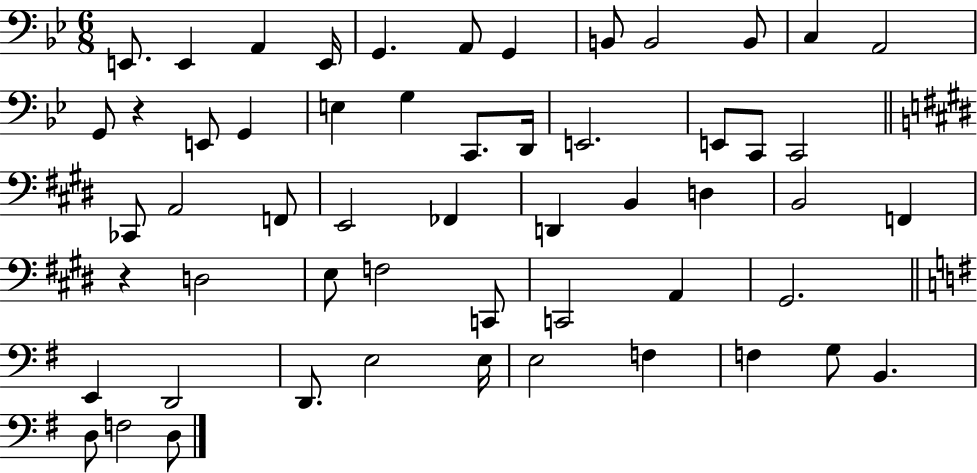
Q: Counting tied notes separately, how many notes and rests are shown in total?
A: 55